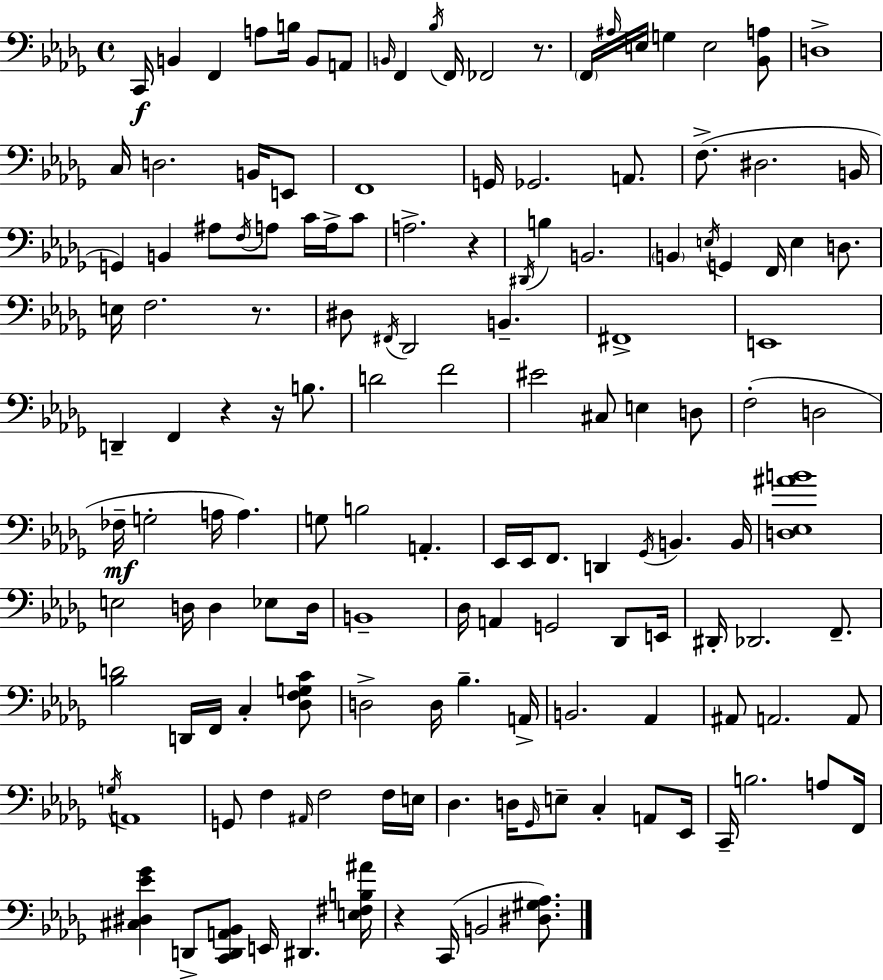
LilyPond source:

{
  \clef bass
  \time 4/4
  \defaultTimeSignature
  \key bes \minor
  c,16\f b,4 f,4 a8 b16 b,8 a,8 | \grace { b,16 } f,4 \acciaccatura { bes16 } f,16 fes,2 r8. | \parenthesize f,16 \grace { ais16 } e16 g4 e2 <bes, a>8 | d1-> | \break c16 d2. b,16 e,8 | f,1 | g,16 ges,2. a,8. | f8.->( dis2. b,16 | \break g,4) b,4 ais8 \acciaccatura { f16 } a8 c'16 a16-> c'8 | a2.-> r4 | \acciaccatura { dis,16 } b4 b,2. | \parenthesize b,4 \acciaccatura { e16 } g,4 f,16 e4 d8. | \break e16 f2. r8. | dis8 \acciaccatura { fis,16 } des,2 b,4.-- | fis,1-> | e,1 | \break d,4-- f,4 r4 r16 b8. | d'2 f'2 | eis'2 cis8 e4 d8 | f2-.( d2 | \break fes16--\mf g2-. a16 a4.) | g8 b2 a,4.-. | ees,16 ees,16 f,8. d,4 \acciaccatura { ges,16 } b,4. b,16 | <d ees ais' b'>1 | \break e2 d16 d4 ees8 d16 | b,1-- | des16 a,4 g,2 des,8 e,16 | dis,16-. des,2. f,8.-- | \break <bes d'>2 d,16 f,16 c4-. <des f g c'>8 | d2-> d16 bes4.-- a,16-> | b,2. aes,4 | ais,8 a,2. a,8 | \break \acciaccatura { g16 } a,1 | g,8 f4 \grace { ais,16 } f2 f16 e16 | des4. d16 \grace { ges,16 } e8-- c4-. a,8 ees,16 | c,16-- b2. a8 f,16 | \break <cis dis ees' ges'>4 d,8-> <c, d, a, bes,>8 e,16 dis,4. <e fis b ais'>16 | r4 c,16( b,2 <dis gis aes>8.) | \bar "|."
}